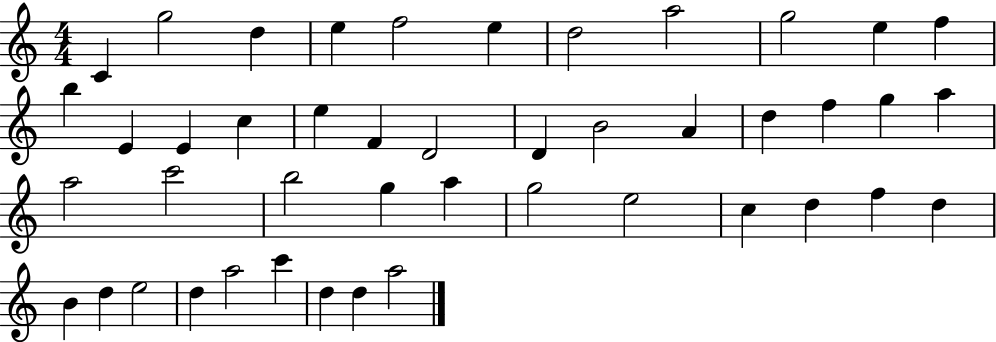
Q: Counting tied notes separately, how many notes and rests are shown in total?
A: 45